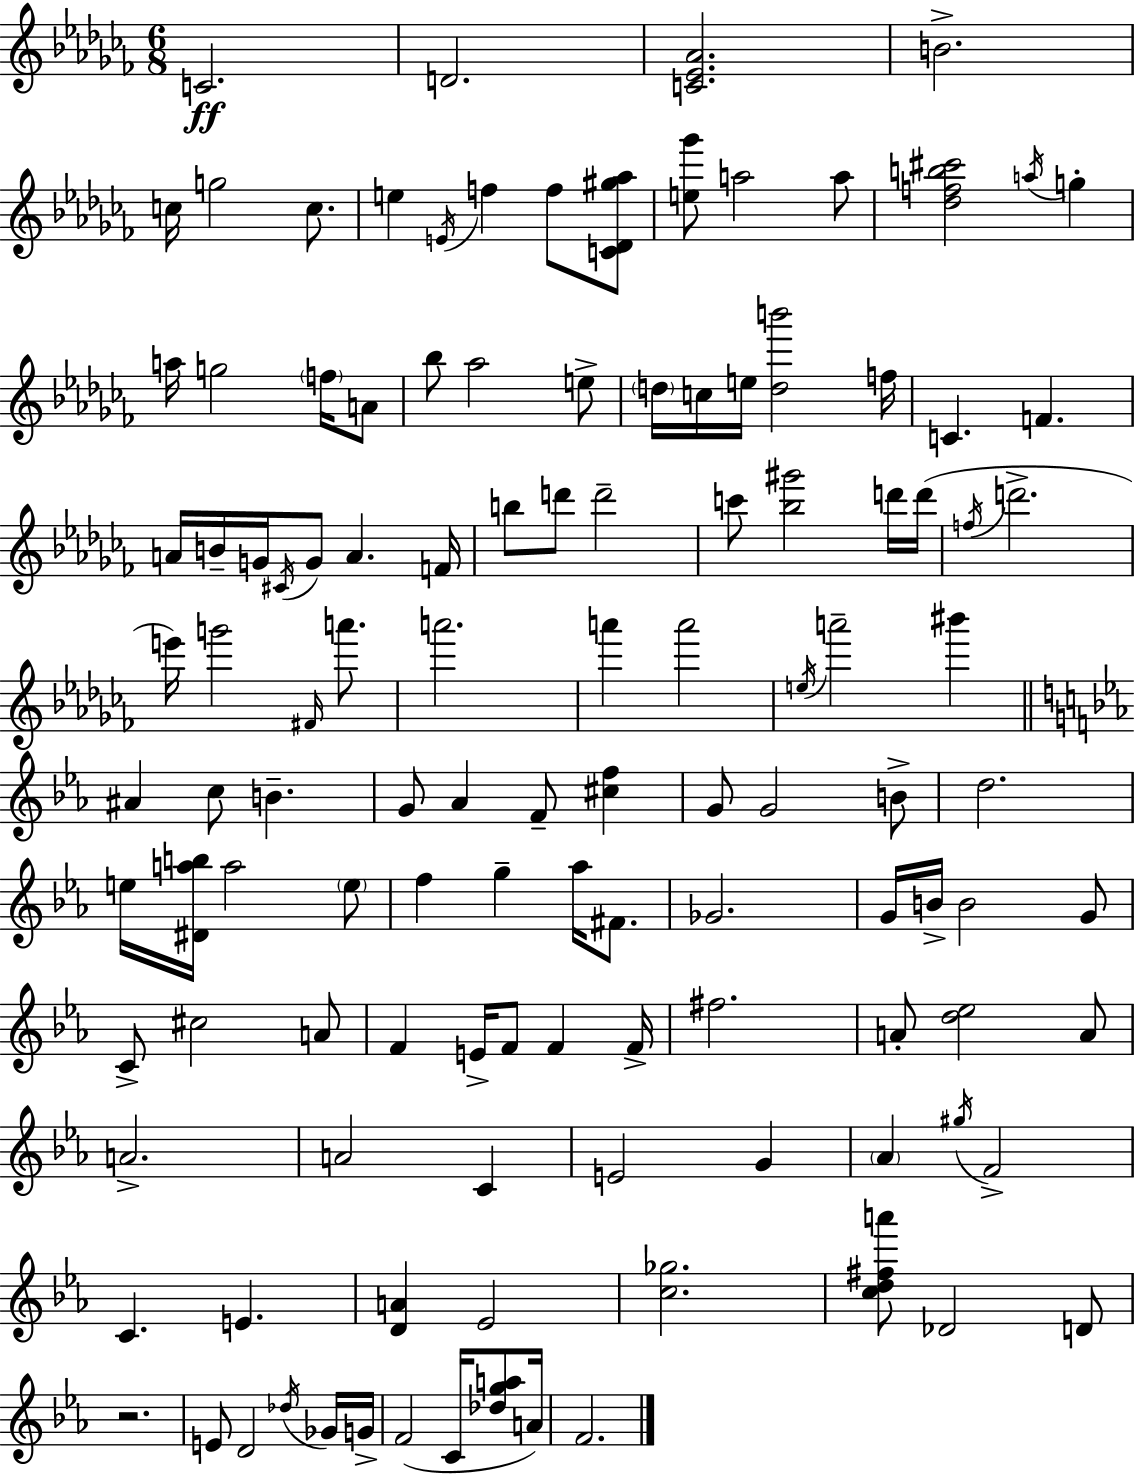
C4/h. D4/h. [C4,Eb4,Ab4]/h. B4/h. C5/s G5/h C5/e. E5/q {E4/s} F5/q F5/e [C4,Db4,G#5,Ab5]/e [E5,Gb6]/e A5/h A5/e [Db5,F5,B5,C#6]/h {A5/s} G5/q A5/s G5/h F5/s A4/e Bb5/e Ab5/h E5/e D5/s C5/s E5/s [D5,B6]/h F5/s C4/q. F4/q. A4/s B4/s G4/s {C#4/s} G4/e A4/q. F4/s B5/e D6/e D6/h C6/e [Bb5,G#6]/h D6/s D6/s {F5/s} D6/h. E6/s G6/h {F#4/s} A6/e. A6/h. A6/q A6/h {E5/s} A6/h B#6/q A#4/q C5/e B4/q. G4/e Ab4/q F4/e [C#5,F5]/q G4/e G4/h B4/e D5/h. E5/s [D#4,A5,B5]/s A5/h E5/e F5/q G5/q Ab5/s F#4/e. Gb4/h. G4/s B4/s B4/h G4/e C4/e C#5/h A4/e F4/q E4/s F4/e F4/q F4/s F#5/h. A4/e [D5,Eb5]/h A4/e A4/h. A4/h C4/q E4/h G4/q Ab4/q {G#5/s} F4/h C4/q. E4/q. [D4,A4]/q Eb4/h [C5,Gb5]/h. [C5,D5,F#5,A6]/e Db4/h D4/e R/h. E4/e D4/h {Db5/s} Gb4/s G4/s F4/h C4/s [Db5,G5,A5]/e A4/s F4/h.